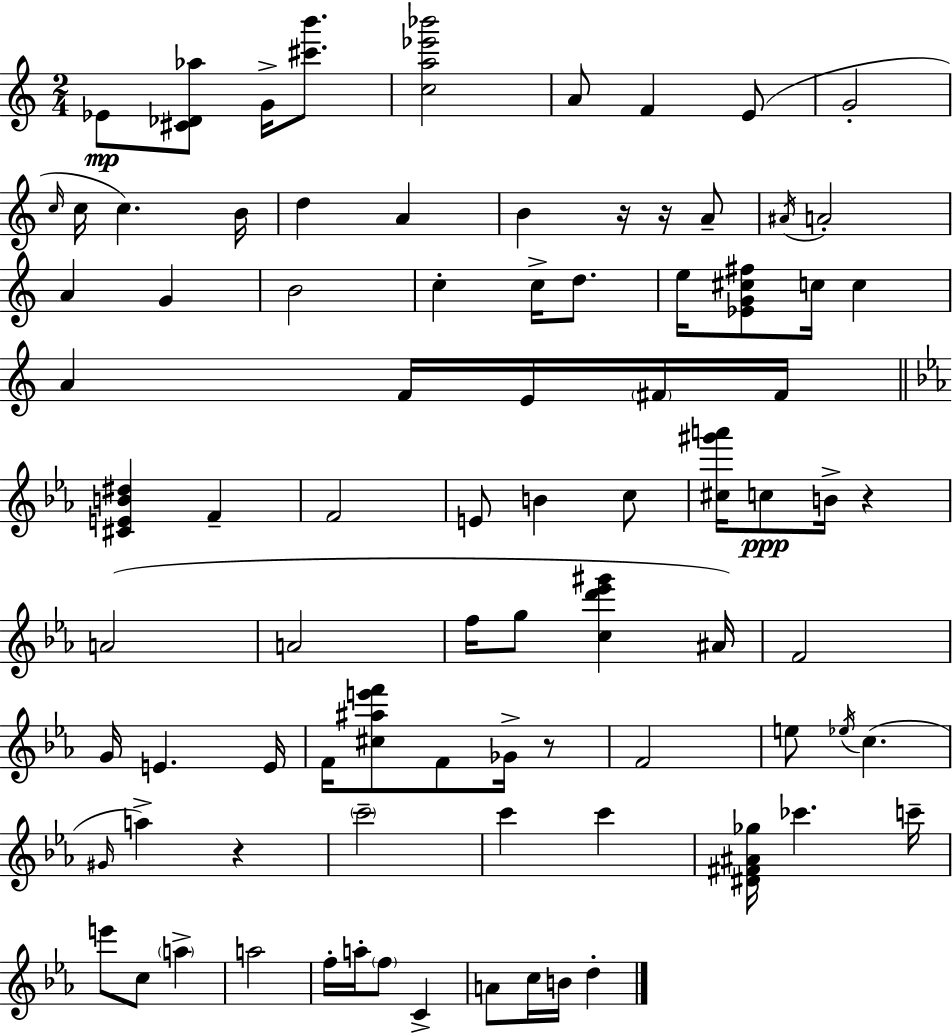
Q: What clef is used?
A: treble